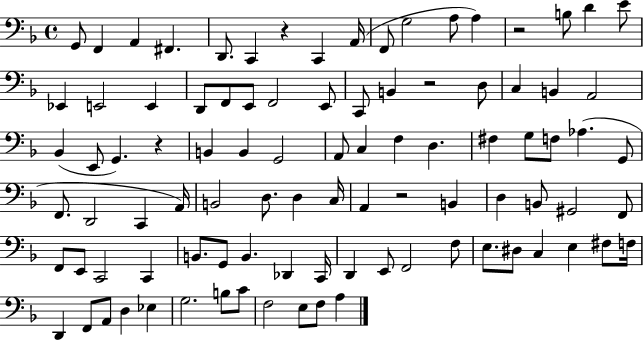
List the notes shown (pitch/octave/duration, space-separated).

G2/e F2/q A2/q F#2/q. D2/e. C2/q R/q C2/q A2/s F2/e G3/h A3/e A3/q R/h B3/e D4/q E4/e Eb2/q E2/h E2/q D2/e F2/e E2/e F2/h E2/e C2/e B2/q R/h D3/e C3/q B2/q A2/h Bb2/q E2/e G2/q. R/q B2/q B2/q G2/h A2/e C3/q F3/q D3/q. F#3/q G3/e F3/e Ab3/q. G2/e F2/e. D2/h C2/q A2/s B2/h D3/e. D3/q C3/s A2/q R/h B2/q D3/q B2/e G#2/h F2/e F2/e E2/e C2/h C2/q B2/e. G2/e B2/q. Db2/q C2/s D2/q E2/e F2/h F3/e E3/e. D#3/e C3/q E3/q F#3/e F3/s D2/q F2/e A2/e D3/q Eb3/q G3/h. B3/e C4/e F3/h E3/e F3/e A3/q